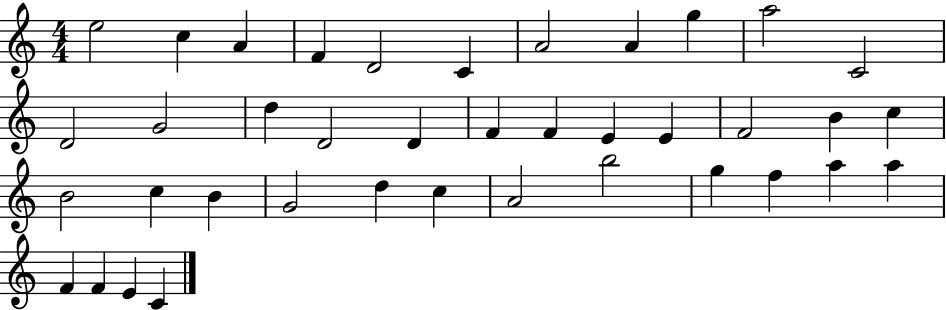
{
  \clef treble
  \numericTimeSignature
  \time 4/4
  \key c \major
  e''2 c''4 a'4 | f'4 d'2 c'4 | a'2 a'4 g''4 | a''2 c'2 | \break d'2 g'2 | d''4 d'2 d'4 | f'4 f'4 e'4 e'4 | f'2 b'4 c''4 | \break b'2 c''4 b'4 | g'2 d''4 c''4 | a'2 b''2 | g''4 f''4 a''4 a''4 | \break f'4 f'4 e'4 c'4 | \bar "|."
}